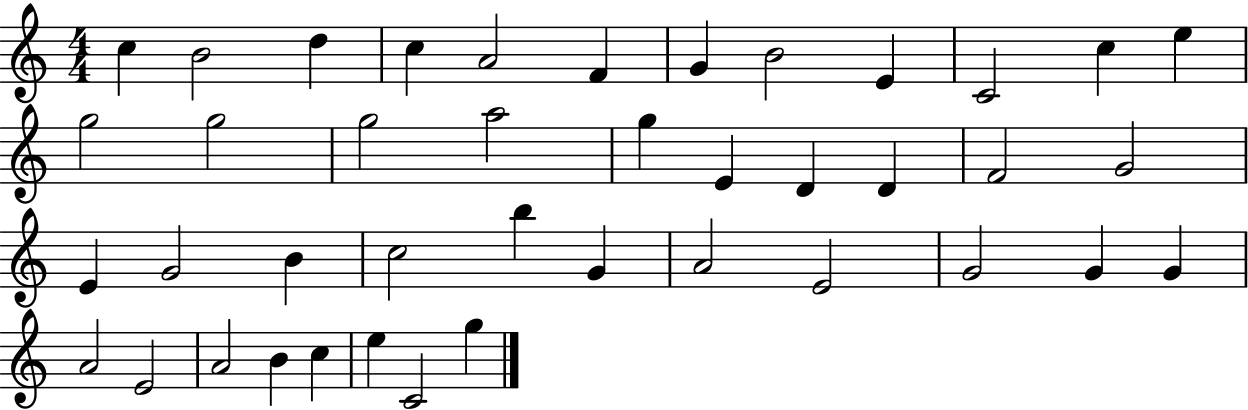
C5/q B4/h D5/q C5/q A4/h F4/q G4/q B4/h E4/q C4/h C5/q E5/q G5/h G5/h G5/h A5/h G5/q E4/q D4/q D4/q F4/h G4/h E4/q G4/h B4/q C5/h B5/q G4/q A4/h E4/h G4/h G4/q G4/q A4/h E4/h A4/h B4/q C5/q E5/q C4/h G5/q